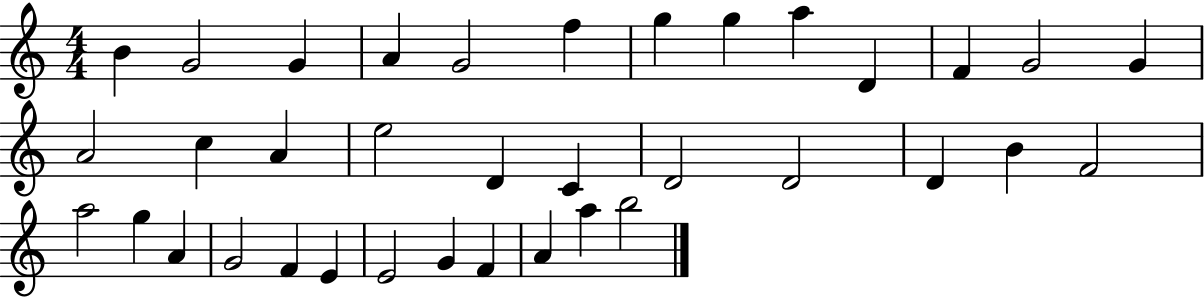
B4/q G4/h G4/q A4/q G4/h F5/q G5/q G5/q A5/q D4/q F4/q G4/h G4/q A4/h C5/q A4/q E5/h D4/q C4/q D4/h D4/h D4/q B4/q F4/h A5/h G5/q A4/q G4/h F4/q E4/q E4/h G4/q F4/q A4/q A5/q B5/h